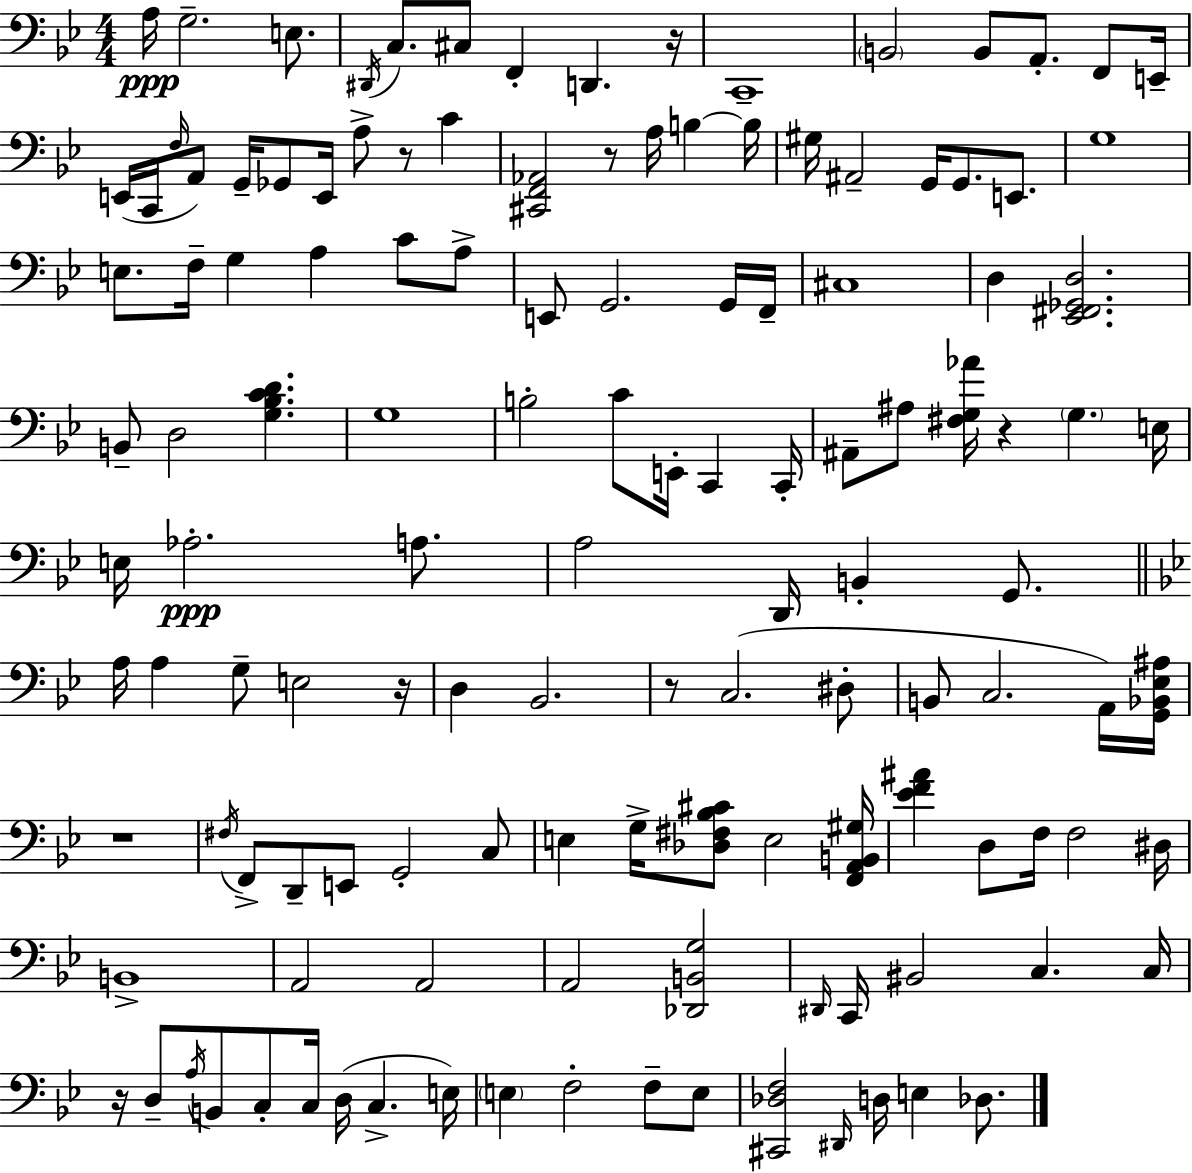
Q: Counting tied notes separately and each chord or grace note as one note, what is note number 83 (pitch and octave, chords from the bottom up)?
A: E2